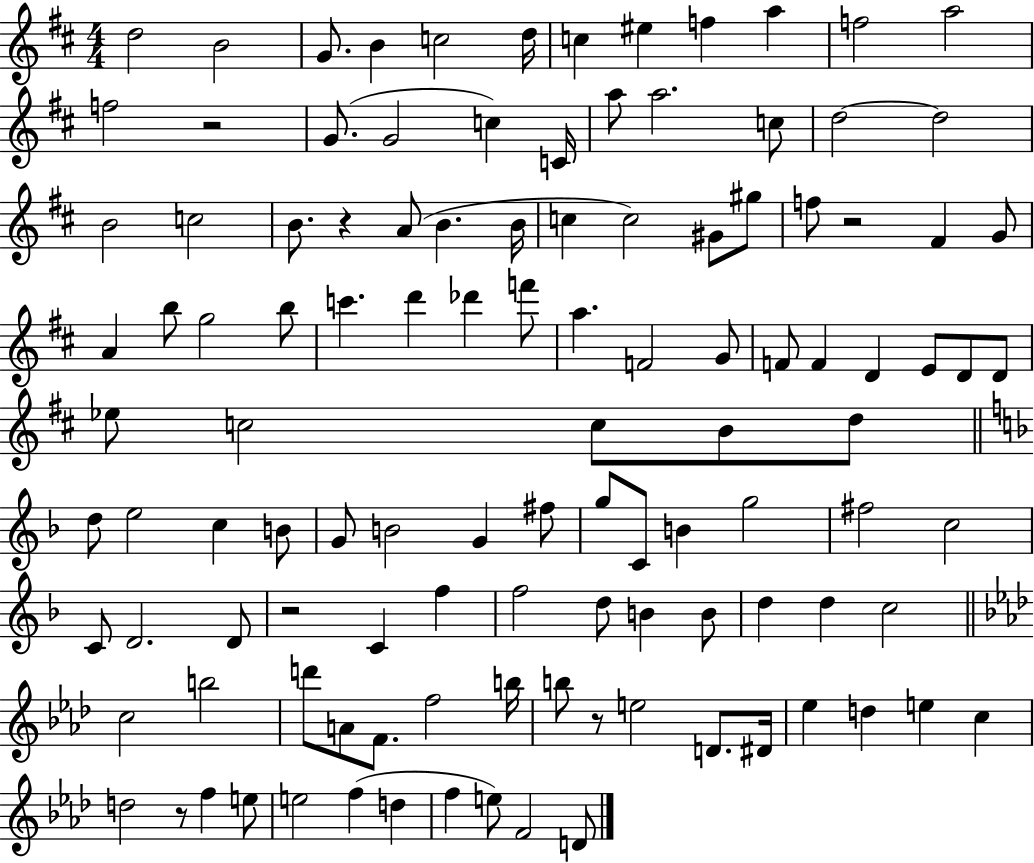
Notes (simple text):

D5/h B4/h G4/e. B4/q C5/h D5/s C5/q E#5/q F5/q A5/q F5/h A5/h F5/h R/h G4/e. G4/h C5/q C4/s A5/e A5/h. C5/e D5/h D5/h B4/h C5/h B4/e. R/q A4/e B4/q. B4/s C5/q C5/h G#4/e G#5/e F5/e R/h F#4/q G4/e A4/q B5/e G5/h B5/e C6/q. D6/q Db6/q F6/e A5/q. F4/h G4/e F4/e F4/q D4/q E4/e D4/e D4/e Eb5/e C5/h C5/e B4/e D5/e D5/e E5/h C5/q B4/e G4/e B4/h G4/q F#5/e G5/e C4/e B4/q G5/h F#5/h C5/h C4/e D4/h. D4/e R/h C4/q F5/q F5/h D5/e B4/q B4/e D5/q D5/q C5/h C5/h B5/h D6/e A4/e F4/e. F5/h B5/s B5/e R/e E5/h D4/e. D#4/s Eb5/q D5/q E5/q C5/q D5/h R/e F5/q E5/e E5/h F5/q D5/q F5/q E5/e F4/h D4/e